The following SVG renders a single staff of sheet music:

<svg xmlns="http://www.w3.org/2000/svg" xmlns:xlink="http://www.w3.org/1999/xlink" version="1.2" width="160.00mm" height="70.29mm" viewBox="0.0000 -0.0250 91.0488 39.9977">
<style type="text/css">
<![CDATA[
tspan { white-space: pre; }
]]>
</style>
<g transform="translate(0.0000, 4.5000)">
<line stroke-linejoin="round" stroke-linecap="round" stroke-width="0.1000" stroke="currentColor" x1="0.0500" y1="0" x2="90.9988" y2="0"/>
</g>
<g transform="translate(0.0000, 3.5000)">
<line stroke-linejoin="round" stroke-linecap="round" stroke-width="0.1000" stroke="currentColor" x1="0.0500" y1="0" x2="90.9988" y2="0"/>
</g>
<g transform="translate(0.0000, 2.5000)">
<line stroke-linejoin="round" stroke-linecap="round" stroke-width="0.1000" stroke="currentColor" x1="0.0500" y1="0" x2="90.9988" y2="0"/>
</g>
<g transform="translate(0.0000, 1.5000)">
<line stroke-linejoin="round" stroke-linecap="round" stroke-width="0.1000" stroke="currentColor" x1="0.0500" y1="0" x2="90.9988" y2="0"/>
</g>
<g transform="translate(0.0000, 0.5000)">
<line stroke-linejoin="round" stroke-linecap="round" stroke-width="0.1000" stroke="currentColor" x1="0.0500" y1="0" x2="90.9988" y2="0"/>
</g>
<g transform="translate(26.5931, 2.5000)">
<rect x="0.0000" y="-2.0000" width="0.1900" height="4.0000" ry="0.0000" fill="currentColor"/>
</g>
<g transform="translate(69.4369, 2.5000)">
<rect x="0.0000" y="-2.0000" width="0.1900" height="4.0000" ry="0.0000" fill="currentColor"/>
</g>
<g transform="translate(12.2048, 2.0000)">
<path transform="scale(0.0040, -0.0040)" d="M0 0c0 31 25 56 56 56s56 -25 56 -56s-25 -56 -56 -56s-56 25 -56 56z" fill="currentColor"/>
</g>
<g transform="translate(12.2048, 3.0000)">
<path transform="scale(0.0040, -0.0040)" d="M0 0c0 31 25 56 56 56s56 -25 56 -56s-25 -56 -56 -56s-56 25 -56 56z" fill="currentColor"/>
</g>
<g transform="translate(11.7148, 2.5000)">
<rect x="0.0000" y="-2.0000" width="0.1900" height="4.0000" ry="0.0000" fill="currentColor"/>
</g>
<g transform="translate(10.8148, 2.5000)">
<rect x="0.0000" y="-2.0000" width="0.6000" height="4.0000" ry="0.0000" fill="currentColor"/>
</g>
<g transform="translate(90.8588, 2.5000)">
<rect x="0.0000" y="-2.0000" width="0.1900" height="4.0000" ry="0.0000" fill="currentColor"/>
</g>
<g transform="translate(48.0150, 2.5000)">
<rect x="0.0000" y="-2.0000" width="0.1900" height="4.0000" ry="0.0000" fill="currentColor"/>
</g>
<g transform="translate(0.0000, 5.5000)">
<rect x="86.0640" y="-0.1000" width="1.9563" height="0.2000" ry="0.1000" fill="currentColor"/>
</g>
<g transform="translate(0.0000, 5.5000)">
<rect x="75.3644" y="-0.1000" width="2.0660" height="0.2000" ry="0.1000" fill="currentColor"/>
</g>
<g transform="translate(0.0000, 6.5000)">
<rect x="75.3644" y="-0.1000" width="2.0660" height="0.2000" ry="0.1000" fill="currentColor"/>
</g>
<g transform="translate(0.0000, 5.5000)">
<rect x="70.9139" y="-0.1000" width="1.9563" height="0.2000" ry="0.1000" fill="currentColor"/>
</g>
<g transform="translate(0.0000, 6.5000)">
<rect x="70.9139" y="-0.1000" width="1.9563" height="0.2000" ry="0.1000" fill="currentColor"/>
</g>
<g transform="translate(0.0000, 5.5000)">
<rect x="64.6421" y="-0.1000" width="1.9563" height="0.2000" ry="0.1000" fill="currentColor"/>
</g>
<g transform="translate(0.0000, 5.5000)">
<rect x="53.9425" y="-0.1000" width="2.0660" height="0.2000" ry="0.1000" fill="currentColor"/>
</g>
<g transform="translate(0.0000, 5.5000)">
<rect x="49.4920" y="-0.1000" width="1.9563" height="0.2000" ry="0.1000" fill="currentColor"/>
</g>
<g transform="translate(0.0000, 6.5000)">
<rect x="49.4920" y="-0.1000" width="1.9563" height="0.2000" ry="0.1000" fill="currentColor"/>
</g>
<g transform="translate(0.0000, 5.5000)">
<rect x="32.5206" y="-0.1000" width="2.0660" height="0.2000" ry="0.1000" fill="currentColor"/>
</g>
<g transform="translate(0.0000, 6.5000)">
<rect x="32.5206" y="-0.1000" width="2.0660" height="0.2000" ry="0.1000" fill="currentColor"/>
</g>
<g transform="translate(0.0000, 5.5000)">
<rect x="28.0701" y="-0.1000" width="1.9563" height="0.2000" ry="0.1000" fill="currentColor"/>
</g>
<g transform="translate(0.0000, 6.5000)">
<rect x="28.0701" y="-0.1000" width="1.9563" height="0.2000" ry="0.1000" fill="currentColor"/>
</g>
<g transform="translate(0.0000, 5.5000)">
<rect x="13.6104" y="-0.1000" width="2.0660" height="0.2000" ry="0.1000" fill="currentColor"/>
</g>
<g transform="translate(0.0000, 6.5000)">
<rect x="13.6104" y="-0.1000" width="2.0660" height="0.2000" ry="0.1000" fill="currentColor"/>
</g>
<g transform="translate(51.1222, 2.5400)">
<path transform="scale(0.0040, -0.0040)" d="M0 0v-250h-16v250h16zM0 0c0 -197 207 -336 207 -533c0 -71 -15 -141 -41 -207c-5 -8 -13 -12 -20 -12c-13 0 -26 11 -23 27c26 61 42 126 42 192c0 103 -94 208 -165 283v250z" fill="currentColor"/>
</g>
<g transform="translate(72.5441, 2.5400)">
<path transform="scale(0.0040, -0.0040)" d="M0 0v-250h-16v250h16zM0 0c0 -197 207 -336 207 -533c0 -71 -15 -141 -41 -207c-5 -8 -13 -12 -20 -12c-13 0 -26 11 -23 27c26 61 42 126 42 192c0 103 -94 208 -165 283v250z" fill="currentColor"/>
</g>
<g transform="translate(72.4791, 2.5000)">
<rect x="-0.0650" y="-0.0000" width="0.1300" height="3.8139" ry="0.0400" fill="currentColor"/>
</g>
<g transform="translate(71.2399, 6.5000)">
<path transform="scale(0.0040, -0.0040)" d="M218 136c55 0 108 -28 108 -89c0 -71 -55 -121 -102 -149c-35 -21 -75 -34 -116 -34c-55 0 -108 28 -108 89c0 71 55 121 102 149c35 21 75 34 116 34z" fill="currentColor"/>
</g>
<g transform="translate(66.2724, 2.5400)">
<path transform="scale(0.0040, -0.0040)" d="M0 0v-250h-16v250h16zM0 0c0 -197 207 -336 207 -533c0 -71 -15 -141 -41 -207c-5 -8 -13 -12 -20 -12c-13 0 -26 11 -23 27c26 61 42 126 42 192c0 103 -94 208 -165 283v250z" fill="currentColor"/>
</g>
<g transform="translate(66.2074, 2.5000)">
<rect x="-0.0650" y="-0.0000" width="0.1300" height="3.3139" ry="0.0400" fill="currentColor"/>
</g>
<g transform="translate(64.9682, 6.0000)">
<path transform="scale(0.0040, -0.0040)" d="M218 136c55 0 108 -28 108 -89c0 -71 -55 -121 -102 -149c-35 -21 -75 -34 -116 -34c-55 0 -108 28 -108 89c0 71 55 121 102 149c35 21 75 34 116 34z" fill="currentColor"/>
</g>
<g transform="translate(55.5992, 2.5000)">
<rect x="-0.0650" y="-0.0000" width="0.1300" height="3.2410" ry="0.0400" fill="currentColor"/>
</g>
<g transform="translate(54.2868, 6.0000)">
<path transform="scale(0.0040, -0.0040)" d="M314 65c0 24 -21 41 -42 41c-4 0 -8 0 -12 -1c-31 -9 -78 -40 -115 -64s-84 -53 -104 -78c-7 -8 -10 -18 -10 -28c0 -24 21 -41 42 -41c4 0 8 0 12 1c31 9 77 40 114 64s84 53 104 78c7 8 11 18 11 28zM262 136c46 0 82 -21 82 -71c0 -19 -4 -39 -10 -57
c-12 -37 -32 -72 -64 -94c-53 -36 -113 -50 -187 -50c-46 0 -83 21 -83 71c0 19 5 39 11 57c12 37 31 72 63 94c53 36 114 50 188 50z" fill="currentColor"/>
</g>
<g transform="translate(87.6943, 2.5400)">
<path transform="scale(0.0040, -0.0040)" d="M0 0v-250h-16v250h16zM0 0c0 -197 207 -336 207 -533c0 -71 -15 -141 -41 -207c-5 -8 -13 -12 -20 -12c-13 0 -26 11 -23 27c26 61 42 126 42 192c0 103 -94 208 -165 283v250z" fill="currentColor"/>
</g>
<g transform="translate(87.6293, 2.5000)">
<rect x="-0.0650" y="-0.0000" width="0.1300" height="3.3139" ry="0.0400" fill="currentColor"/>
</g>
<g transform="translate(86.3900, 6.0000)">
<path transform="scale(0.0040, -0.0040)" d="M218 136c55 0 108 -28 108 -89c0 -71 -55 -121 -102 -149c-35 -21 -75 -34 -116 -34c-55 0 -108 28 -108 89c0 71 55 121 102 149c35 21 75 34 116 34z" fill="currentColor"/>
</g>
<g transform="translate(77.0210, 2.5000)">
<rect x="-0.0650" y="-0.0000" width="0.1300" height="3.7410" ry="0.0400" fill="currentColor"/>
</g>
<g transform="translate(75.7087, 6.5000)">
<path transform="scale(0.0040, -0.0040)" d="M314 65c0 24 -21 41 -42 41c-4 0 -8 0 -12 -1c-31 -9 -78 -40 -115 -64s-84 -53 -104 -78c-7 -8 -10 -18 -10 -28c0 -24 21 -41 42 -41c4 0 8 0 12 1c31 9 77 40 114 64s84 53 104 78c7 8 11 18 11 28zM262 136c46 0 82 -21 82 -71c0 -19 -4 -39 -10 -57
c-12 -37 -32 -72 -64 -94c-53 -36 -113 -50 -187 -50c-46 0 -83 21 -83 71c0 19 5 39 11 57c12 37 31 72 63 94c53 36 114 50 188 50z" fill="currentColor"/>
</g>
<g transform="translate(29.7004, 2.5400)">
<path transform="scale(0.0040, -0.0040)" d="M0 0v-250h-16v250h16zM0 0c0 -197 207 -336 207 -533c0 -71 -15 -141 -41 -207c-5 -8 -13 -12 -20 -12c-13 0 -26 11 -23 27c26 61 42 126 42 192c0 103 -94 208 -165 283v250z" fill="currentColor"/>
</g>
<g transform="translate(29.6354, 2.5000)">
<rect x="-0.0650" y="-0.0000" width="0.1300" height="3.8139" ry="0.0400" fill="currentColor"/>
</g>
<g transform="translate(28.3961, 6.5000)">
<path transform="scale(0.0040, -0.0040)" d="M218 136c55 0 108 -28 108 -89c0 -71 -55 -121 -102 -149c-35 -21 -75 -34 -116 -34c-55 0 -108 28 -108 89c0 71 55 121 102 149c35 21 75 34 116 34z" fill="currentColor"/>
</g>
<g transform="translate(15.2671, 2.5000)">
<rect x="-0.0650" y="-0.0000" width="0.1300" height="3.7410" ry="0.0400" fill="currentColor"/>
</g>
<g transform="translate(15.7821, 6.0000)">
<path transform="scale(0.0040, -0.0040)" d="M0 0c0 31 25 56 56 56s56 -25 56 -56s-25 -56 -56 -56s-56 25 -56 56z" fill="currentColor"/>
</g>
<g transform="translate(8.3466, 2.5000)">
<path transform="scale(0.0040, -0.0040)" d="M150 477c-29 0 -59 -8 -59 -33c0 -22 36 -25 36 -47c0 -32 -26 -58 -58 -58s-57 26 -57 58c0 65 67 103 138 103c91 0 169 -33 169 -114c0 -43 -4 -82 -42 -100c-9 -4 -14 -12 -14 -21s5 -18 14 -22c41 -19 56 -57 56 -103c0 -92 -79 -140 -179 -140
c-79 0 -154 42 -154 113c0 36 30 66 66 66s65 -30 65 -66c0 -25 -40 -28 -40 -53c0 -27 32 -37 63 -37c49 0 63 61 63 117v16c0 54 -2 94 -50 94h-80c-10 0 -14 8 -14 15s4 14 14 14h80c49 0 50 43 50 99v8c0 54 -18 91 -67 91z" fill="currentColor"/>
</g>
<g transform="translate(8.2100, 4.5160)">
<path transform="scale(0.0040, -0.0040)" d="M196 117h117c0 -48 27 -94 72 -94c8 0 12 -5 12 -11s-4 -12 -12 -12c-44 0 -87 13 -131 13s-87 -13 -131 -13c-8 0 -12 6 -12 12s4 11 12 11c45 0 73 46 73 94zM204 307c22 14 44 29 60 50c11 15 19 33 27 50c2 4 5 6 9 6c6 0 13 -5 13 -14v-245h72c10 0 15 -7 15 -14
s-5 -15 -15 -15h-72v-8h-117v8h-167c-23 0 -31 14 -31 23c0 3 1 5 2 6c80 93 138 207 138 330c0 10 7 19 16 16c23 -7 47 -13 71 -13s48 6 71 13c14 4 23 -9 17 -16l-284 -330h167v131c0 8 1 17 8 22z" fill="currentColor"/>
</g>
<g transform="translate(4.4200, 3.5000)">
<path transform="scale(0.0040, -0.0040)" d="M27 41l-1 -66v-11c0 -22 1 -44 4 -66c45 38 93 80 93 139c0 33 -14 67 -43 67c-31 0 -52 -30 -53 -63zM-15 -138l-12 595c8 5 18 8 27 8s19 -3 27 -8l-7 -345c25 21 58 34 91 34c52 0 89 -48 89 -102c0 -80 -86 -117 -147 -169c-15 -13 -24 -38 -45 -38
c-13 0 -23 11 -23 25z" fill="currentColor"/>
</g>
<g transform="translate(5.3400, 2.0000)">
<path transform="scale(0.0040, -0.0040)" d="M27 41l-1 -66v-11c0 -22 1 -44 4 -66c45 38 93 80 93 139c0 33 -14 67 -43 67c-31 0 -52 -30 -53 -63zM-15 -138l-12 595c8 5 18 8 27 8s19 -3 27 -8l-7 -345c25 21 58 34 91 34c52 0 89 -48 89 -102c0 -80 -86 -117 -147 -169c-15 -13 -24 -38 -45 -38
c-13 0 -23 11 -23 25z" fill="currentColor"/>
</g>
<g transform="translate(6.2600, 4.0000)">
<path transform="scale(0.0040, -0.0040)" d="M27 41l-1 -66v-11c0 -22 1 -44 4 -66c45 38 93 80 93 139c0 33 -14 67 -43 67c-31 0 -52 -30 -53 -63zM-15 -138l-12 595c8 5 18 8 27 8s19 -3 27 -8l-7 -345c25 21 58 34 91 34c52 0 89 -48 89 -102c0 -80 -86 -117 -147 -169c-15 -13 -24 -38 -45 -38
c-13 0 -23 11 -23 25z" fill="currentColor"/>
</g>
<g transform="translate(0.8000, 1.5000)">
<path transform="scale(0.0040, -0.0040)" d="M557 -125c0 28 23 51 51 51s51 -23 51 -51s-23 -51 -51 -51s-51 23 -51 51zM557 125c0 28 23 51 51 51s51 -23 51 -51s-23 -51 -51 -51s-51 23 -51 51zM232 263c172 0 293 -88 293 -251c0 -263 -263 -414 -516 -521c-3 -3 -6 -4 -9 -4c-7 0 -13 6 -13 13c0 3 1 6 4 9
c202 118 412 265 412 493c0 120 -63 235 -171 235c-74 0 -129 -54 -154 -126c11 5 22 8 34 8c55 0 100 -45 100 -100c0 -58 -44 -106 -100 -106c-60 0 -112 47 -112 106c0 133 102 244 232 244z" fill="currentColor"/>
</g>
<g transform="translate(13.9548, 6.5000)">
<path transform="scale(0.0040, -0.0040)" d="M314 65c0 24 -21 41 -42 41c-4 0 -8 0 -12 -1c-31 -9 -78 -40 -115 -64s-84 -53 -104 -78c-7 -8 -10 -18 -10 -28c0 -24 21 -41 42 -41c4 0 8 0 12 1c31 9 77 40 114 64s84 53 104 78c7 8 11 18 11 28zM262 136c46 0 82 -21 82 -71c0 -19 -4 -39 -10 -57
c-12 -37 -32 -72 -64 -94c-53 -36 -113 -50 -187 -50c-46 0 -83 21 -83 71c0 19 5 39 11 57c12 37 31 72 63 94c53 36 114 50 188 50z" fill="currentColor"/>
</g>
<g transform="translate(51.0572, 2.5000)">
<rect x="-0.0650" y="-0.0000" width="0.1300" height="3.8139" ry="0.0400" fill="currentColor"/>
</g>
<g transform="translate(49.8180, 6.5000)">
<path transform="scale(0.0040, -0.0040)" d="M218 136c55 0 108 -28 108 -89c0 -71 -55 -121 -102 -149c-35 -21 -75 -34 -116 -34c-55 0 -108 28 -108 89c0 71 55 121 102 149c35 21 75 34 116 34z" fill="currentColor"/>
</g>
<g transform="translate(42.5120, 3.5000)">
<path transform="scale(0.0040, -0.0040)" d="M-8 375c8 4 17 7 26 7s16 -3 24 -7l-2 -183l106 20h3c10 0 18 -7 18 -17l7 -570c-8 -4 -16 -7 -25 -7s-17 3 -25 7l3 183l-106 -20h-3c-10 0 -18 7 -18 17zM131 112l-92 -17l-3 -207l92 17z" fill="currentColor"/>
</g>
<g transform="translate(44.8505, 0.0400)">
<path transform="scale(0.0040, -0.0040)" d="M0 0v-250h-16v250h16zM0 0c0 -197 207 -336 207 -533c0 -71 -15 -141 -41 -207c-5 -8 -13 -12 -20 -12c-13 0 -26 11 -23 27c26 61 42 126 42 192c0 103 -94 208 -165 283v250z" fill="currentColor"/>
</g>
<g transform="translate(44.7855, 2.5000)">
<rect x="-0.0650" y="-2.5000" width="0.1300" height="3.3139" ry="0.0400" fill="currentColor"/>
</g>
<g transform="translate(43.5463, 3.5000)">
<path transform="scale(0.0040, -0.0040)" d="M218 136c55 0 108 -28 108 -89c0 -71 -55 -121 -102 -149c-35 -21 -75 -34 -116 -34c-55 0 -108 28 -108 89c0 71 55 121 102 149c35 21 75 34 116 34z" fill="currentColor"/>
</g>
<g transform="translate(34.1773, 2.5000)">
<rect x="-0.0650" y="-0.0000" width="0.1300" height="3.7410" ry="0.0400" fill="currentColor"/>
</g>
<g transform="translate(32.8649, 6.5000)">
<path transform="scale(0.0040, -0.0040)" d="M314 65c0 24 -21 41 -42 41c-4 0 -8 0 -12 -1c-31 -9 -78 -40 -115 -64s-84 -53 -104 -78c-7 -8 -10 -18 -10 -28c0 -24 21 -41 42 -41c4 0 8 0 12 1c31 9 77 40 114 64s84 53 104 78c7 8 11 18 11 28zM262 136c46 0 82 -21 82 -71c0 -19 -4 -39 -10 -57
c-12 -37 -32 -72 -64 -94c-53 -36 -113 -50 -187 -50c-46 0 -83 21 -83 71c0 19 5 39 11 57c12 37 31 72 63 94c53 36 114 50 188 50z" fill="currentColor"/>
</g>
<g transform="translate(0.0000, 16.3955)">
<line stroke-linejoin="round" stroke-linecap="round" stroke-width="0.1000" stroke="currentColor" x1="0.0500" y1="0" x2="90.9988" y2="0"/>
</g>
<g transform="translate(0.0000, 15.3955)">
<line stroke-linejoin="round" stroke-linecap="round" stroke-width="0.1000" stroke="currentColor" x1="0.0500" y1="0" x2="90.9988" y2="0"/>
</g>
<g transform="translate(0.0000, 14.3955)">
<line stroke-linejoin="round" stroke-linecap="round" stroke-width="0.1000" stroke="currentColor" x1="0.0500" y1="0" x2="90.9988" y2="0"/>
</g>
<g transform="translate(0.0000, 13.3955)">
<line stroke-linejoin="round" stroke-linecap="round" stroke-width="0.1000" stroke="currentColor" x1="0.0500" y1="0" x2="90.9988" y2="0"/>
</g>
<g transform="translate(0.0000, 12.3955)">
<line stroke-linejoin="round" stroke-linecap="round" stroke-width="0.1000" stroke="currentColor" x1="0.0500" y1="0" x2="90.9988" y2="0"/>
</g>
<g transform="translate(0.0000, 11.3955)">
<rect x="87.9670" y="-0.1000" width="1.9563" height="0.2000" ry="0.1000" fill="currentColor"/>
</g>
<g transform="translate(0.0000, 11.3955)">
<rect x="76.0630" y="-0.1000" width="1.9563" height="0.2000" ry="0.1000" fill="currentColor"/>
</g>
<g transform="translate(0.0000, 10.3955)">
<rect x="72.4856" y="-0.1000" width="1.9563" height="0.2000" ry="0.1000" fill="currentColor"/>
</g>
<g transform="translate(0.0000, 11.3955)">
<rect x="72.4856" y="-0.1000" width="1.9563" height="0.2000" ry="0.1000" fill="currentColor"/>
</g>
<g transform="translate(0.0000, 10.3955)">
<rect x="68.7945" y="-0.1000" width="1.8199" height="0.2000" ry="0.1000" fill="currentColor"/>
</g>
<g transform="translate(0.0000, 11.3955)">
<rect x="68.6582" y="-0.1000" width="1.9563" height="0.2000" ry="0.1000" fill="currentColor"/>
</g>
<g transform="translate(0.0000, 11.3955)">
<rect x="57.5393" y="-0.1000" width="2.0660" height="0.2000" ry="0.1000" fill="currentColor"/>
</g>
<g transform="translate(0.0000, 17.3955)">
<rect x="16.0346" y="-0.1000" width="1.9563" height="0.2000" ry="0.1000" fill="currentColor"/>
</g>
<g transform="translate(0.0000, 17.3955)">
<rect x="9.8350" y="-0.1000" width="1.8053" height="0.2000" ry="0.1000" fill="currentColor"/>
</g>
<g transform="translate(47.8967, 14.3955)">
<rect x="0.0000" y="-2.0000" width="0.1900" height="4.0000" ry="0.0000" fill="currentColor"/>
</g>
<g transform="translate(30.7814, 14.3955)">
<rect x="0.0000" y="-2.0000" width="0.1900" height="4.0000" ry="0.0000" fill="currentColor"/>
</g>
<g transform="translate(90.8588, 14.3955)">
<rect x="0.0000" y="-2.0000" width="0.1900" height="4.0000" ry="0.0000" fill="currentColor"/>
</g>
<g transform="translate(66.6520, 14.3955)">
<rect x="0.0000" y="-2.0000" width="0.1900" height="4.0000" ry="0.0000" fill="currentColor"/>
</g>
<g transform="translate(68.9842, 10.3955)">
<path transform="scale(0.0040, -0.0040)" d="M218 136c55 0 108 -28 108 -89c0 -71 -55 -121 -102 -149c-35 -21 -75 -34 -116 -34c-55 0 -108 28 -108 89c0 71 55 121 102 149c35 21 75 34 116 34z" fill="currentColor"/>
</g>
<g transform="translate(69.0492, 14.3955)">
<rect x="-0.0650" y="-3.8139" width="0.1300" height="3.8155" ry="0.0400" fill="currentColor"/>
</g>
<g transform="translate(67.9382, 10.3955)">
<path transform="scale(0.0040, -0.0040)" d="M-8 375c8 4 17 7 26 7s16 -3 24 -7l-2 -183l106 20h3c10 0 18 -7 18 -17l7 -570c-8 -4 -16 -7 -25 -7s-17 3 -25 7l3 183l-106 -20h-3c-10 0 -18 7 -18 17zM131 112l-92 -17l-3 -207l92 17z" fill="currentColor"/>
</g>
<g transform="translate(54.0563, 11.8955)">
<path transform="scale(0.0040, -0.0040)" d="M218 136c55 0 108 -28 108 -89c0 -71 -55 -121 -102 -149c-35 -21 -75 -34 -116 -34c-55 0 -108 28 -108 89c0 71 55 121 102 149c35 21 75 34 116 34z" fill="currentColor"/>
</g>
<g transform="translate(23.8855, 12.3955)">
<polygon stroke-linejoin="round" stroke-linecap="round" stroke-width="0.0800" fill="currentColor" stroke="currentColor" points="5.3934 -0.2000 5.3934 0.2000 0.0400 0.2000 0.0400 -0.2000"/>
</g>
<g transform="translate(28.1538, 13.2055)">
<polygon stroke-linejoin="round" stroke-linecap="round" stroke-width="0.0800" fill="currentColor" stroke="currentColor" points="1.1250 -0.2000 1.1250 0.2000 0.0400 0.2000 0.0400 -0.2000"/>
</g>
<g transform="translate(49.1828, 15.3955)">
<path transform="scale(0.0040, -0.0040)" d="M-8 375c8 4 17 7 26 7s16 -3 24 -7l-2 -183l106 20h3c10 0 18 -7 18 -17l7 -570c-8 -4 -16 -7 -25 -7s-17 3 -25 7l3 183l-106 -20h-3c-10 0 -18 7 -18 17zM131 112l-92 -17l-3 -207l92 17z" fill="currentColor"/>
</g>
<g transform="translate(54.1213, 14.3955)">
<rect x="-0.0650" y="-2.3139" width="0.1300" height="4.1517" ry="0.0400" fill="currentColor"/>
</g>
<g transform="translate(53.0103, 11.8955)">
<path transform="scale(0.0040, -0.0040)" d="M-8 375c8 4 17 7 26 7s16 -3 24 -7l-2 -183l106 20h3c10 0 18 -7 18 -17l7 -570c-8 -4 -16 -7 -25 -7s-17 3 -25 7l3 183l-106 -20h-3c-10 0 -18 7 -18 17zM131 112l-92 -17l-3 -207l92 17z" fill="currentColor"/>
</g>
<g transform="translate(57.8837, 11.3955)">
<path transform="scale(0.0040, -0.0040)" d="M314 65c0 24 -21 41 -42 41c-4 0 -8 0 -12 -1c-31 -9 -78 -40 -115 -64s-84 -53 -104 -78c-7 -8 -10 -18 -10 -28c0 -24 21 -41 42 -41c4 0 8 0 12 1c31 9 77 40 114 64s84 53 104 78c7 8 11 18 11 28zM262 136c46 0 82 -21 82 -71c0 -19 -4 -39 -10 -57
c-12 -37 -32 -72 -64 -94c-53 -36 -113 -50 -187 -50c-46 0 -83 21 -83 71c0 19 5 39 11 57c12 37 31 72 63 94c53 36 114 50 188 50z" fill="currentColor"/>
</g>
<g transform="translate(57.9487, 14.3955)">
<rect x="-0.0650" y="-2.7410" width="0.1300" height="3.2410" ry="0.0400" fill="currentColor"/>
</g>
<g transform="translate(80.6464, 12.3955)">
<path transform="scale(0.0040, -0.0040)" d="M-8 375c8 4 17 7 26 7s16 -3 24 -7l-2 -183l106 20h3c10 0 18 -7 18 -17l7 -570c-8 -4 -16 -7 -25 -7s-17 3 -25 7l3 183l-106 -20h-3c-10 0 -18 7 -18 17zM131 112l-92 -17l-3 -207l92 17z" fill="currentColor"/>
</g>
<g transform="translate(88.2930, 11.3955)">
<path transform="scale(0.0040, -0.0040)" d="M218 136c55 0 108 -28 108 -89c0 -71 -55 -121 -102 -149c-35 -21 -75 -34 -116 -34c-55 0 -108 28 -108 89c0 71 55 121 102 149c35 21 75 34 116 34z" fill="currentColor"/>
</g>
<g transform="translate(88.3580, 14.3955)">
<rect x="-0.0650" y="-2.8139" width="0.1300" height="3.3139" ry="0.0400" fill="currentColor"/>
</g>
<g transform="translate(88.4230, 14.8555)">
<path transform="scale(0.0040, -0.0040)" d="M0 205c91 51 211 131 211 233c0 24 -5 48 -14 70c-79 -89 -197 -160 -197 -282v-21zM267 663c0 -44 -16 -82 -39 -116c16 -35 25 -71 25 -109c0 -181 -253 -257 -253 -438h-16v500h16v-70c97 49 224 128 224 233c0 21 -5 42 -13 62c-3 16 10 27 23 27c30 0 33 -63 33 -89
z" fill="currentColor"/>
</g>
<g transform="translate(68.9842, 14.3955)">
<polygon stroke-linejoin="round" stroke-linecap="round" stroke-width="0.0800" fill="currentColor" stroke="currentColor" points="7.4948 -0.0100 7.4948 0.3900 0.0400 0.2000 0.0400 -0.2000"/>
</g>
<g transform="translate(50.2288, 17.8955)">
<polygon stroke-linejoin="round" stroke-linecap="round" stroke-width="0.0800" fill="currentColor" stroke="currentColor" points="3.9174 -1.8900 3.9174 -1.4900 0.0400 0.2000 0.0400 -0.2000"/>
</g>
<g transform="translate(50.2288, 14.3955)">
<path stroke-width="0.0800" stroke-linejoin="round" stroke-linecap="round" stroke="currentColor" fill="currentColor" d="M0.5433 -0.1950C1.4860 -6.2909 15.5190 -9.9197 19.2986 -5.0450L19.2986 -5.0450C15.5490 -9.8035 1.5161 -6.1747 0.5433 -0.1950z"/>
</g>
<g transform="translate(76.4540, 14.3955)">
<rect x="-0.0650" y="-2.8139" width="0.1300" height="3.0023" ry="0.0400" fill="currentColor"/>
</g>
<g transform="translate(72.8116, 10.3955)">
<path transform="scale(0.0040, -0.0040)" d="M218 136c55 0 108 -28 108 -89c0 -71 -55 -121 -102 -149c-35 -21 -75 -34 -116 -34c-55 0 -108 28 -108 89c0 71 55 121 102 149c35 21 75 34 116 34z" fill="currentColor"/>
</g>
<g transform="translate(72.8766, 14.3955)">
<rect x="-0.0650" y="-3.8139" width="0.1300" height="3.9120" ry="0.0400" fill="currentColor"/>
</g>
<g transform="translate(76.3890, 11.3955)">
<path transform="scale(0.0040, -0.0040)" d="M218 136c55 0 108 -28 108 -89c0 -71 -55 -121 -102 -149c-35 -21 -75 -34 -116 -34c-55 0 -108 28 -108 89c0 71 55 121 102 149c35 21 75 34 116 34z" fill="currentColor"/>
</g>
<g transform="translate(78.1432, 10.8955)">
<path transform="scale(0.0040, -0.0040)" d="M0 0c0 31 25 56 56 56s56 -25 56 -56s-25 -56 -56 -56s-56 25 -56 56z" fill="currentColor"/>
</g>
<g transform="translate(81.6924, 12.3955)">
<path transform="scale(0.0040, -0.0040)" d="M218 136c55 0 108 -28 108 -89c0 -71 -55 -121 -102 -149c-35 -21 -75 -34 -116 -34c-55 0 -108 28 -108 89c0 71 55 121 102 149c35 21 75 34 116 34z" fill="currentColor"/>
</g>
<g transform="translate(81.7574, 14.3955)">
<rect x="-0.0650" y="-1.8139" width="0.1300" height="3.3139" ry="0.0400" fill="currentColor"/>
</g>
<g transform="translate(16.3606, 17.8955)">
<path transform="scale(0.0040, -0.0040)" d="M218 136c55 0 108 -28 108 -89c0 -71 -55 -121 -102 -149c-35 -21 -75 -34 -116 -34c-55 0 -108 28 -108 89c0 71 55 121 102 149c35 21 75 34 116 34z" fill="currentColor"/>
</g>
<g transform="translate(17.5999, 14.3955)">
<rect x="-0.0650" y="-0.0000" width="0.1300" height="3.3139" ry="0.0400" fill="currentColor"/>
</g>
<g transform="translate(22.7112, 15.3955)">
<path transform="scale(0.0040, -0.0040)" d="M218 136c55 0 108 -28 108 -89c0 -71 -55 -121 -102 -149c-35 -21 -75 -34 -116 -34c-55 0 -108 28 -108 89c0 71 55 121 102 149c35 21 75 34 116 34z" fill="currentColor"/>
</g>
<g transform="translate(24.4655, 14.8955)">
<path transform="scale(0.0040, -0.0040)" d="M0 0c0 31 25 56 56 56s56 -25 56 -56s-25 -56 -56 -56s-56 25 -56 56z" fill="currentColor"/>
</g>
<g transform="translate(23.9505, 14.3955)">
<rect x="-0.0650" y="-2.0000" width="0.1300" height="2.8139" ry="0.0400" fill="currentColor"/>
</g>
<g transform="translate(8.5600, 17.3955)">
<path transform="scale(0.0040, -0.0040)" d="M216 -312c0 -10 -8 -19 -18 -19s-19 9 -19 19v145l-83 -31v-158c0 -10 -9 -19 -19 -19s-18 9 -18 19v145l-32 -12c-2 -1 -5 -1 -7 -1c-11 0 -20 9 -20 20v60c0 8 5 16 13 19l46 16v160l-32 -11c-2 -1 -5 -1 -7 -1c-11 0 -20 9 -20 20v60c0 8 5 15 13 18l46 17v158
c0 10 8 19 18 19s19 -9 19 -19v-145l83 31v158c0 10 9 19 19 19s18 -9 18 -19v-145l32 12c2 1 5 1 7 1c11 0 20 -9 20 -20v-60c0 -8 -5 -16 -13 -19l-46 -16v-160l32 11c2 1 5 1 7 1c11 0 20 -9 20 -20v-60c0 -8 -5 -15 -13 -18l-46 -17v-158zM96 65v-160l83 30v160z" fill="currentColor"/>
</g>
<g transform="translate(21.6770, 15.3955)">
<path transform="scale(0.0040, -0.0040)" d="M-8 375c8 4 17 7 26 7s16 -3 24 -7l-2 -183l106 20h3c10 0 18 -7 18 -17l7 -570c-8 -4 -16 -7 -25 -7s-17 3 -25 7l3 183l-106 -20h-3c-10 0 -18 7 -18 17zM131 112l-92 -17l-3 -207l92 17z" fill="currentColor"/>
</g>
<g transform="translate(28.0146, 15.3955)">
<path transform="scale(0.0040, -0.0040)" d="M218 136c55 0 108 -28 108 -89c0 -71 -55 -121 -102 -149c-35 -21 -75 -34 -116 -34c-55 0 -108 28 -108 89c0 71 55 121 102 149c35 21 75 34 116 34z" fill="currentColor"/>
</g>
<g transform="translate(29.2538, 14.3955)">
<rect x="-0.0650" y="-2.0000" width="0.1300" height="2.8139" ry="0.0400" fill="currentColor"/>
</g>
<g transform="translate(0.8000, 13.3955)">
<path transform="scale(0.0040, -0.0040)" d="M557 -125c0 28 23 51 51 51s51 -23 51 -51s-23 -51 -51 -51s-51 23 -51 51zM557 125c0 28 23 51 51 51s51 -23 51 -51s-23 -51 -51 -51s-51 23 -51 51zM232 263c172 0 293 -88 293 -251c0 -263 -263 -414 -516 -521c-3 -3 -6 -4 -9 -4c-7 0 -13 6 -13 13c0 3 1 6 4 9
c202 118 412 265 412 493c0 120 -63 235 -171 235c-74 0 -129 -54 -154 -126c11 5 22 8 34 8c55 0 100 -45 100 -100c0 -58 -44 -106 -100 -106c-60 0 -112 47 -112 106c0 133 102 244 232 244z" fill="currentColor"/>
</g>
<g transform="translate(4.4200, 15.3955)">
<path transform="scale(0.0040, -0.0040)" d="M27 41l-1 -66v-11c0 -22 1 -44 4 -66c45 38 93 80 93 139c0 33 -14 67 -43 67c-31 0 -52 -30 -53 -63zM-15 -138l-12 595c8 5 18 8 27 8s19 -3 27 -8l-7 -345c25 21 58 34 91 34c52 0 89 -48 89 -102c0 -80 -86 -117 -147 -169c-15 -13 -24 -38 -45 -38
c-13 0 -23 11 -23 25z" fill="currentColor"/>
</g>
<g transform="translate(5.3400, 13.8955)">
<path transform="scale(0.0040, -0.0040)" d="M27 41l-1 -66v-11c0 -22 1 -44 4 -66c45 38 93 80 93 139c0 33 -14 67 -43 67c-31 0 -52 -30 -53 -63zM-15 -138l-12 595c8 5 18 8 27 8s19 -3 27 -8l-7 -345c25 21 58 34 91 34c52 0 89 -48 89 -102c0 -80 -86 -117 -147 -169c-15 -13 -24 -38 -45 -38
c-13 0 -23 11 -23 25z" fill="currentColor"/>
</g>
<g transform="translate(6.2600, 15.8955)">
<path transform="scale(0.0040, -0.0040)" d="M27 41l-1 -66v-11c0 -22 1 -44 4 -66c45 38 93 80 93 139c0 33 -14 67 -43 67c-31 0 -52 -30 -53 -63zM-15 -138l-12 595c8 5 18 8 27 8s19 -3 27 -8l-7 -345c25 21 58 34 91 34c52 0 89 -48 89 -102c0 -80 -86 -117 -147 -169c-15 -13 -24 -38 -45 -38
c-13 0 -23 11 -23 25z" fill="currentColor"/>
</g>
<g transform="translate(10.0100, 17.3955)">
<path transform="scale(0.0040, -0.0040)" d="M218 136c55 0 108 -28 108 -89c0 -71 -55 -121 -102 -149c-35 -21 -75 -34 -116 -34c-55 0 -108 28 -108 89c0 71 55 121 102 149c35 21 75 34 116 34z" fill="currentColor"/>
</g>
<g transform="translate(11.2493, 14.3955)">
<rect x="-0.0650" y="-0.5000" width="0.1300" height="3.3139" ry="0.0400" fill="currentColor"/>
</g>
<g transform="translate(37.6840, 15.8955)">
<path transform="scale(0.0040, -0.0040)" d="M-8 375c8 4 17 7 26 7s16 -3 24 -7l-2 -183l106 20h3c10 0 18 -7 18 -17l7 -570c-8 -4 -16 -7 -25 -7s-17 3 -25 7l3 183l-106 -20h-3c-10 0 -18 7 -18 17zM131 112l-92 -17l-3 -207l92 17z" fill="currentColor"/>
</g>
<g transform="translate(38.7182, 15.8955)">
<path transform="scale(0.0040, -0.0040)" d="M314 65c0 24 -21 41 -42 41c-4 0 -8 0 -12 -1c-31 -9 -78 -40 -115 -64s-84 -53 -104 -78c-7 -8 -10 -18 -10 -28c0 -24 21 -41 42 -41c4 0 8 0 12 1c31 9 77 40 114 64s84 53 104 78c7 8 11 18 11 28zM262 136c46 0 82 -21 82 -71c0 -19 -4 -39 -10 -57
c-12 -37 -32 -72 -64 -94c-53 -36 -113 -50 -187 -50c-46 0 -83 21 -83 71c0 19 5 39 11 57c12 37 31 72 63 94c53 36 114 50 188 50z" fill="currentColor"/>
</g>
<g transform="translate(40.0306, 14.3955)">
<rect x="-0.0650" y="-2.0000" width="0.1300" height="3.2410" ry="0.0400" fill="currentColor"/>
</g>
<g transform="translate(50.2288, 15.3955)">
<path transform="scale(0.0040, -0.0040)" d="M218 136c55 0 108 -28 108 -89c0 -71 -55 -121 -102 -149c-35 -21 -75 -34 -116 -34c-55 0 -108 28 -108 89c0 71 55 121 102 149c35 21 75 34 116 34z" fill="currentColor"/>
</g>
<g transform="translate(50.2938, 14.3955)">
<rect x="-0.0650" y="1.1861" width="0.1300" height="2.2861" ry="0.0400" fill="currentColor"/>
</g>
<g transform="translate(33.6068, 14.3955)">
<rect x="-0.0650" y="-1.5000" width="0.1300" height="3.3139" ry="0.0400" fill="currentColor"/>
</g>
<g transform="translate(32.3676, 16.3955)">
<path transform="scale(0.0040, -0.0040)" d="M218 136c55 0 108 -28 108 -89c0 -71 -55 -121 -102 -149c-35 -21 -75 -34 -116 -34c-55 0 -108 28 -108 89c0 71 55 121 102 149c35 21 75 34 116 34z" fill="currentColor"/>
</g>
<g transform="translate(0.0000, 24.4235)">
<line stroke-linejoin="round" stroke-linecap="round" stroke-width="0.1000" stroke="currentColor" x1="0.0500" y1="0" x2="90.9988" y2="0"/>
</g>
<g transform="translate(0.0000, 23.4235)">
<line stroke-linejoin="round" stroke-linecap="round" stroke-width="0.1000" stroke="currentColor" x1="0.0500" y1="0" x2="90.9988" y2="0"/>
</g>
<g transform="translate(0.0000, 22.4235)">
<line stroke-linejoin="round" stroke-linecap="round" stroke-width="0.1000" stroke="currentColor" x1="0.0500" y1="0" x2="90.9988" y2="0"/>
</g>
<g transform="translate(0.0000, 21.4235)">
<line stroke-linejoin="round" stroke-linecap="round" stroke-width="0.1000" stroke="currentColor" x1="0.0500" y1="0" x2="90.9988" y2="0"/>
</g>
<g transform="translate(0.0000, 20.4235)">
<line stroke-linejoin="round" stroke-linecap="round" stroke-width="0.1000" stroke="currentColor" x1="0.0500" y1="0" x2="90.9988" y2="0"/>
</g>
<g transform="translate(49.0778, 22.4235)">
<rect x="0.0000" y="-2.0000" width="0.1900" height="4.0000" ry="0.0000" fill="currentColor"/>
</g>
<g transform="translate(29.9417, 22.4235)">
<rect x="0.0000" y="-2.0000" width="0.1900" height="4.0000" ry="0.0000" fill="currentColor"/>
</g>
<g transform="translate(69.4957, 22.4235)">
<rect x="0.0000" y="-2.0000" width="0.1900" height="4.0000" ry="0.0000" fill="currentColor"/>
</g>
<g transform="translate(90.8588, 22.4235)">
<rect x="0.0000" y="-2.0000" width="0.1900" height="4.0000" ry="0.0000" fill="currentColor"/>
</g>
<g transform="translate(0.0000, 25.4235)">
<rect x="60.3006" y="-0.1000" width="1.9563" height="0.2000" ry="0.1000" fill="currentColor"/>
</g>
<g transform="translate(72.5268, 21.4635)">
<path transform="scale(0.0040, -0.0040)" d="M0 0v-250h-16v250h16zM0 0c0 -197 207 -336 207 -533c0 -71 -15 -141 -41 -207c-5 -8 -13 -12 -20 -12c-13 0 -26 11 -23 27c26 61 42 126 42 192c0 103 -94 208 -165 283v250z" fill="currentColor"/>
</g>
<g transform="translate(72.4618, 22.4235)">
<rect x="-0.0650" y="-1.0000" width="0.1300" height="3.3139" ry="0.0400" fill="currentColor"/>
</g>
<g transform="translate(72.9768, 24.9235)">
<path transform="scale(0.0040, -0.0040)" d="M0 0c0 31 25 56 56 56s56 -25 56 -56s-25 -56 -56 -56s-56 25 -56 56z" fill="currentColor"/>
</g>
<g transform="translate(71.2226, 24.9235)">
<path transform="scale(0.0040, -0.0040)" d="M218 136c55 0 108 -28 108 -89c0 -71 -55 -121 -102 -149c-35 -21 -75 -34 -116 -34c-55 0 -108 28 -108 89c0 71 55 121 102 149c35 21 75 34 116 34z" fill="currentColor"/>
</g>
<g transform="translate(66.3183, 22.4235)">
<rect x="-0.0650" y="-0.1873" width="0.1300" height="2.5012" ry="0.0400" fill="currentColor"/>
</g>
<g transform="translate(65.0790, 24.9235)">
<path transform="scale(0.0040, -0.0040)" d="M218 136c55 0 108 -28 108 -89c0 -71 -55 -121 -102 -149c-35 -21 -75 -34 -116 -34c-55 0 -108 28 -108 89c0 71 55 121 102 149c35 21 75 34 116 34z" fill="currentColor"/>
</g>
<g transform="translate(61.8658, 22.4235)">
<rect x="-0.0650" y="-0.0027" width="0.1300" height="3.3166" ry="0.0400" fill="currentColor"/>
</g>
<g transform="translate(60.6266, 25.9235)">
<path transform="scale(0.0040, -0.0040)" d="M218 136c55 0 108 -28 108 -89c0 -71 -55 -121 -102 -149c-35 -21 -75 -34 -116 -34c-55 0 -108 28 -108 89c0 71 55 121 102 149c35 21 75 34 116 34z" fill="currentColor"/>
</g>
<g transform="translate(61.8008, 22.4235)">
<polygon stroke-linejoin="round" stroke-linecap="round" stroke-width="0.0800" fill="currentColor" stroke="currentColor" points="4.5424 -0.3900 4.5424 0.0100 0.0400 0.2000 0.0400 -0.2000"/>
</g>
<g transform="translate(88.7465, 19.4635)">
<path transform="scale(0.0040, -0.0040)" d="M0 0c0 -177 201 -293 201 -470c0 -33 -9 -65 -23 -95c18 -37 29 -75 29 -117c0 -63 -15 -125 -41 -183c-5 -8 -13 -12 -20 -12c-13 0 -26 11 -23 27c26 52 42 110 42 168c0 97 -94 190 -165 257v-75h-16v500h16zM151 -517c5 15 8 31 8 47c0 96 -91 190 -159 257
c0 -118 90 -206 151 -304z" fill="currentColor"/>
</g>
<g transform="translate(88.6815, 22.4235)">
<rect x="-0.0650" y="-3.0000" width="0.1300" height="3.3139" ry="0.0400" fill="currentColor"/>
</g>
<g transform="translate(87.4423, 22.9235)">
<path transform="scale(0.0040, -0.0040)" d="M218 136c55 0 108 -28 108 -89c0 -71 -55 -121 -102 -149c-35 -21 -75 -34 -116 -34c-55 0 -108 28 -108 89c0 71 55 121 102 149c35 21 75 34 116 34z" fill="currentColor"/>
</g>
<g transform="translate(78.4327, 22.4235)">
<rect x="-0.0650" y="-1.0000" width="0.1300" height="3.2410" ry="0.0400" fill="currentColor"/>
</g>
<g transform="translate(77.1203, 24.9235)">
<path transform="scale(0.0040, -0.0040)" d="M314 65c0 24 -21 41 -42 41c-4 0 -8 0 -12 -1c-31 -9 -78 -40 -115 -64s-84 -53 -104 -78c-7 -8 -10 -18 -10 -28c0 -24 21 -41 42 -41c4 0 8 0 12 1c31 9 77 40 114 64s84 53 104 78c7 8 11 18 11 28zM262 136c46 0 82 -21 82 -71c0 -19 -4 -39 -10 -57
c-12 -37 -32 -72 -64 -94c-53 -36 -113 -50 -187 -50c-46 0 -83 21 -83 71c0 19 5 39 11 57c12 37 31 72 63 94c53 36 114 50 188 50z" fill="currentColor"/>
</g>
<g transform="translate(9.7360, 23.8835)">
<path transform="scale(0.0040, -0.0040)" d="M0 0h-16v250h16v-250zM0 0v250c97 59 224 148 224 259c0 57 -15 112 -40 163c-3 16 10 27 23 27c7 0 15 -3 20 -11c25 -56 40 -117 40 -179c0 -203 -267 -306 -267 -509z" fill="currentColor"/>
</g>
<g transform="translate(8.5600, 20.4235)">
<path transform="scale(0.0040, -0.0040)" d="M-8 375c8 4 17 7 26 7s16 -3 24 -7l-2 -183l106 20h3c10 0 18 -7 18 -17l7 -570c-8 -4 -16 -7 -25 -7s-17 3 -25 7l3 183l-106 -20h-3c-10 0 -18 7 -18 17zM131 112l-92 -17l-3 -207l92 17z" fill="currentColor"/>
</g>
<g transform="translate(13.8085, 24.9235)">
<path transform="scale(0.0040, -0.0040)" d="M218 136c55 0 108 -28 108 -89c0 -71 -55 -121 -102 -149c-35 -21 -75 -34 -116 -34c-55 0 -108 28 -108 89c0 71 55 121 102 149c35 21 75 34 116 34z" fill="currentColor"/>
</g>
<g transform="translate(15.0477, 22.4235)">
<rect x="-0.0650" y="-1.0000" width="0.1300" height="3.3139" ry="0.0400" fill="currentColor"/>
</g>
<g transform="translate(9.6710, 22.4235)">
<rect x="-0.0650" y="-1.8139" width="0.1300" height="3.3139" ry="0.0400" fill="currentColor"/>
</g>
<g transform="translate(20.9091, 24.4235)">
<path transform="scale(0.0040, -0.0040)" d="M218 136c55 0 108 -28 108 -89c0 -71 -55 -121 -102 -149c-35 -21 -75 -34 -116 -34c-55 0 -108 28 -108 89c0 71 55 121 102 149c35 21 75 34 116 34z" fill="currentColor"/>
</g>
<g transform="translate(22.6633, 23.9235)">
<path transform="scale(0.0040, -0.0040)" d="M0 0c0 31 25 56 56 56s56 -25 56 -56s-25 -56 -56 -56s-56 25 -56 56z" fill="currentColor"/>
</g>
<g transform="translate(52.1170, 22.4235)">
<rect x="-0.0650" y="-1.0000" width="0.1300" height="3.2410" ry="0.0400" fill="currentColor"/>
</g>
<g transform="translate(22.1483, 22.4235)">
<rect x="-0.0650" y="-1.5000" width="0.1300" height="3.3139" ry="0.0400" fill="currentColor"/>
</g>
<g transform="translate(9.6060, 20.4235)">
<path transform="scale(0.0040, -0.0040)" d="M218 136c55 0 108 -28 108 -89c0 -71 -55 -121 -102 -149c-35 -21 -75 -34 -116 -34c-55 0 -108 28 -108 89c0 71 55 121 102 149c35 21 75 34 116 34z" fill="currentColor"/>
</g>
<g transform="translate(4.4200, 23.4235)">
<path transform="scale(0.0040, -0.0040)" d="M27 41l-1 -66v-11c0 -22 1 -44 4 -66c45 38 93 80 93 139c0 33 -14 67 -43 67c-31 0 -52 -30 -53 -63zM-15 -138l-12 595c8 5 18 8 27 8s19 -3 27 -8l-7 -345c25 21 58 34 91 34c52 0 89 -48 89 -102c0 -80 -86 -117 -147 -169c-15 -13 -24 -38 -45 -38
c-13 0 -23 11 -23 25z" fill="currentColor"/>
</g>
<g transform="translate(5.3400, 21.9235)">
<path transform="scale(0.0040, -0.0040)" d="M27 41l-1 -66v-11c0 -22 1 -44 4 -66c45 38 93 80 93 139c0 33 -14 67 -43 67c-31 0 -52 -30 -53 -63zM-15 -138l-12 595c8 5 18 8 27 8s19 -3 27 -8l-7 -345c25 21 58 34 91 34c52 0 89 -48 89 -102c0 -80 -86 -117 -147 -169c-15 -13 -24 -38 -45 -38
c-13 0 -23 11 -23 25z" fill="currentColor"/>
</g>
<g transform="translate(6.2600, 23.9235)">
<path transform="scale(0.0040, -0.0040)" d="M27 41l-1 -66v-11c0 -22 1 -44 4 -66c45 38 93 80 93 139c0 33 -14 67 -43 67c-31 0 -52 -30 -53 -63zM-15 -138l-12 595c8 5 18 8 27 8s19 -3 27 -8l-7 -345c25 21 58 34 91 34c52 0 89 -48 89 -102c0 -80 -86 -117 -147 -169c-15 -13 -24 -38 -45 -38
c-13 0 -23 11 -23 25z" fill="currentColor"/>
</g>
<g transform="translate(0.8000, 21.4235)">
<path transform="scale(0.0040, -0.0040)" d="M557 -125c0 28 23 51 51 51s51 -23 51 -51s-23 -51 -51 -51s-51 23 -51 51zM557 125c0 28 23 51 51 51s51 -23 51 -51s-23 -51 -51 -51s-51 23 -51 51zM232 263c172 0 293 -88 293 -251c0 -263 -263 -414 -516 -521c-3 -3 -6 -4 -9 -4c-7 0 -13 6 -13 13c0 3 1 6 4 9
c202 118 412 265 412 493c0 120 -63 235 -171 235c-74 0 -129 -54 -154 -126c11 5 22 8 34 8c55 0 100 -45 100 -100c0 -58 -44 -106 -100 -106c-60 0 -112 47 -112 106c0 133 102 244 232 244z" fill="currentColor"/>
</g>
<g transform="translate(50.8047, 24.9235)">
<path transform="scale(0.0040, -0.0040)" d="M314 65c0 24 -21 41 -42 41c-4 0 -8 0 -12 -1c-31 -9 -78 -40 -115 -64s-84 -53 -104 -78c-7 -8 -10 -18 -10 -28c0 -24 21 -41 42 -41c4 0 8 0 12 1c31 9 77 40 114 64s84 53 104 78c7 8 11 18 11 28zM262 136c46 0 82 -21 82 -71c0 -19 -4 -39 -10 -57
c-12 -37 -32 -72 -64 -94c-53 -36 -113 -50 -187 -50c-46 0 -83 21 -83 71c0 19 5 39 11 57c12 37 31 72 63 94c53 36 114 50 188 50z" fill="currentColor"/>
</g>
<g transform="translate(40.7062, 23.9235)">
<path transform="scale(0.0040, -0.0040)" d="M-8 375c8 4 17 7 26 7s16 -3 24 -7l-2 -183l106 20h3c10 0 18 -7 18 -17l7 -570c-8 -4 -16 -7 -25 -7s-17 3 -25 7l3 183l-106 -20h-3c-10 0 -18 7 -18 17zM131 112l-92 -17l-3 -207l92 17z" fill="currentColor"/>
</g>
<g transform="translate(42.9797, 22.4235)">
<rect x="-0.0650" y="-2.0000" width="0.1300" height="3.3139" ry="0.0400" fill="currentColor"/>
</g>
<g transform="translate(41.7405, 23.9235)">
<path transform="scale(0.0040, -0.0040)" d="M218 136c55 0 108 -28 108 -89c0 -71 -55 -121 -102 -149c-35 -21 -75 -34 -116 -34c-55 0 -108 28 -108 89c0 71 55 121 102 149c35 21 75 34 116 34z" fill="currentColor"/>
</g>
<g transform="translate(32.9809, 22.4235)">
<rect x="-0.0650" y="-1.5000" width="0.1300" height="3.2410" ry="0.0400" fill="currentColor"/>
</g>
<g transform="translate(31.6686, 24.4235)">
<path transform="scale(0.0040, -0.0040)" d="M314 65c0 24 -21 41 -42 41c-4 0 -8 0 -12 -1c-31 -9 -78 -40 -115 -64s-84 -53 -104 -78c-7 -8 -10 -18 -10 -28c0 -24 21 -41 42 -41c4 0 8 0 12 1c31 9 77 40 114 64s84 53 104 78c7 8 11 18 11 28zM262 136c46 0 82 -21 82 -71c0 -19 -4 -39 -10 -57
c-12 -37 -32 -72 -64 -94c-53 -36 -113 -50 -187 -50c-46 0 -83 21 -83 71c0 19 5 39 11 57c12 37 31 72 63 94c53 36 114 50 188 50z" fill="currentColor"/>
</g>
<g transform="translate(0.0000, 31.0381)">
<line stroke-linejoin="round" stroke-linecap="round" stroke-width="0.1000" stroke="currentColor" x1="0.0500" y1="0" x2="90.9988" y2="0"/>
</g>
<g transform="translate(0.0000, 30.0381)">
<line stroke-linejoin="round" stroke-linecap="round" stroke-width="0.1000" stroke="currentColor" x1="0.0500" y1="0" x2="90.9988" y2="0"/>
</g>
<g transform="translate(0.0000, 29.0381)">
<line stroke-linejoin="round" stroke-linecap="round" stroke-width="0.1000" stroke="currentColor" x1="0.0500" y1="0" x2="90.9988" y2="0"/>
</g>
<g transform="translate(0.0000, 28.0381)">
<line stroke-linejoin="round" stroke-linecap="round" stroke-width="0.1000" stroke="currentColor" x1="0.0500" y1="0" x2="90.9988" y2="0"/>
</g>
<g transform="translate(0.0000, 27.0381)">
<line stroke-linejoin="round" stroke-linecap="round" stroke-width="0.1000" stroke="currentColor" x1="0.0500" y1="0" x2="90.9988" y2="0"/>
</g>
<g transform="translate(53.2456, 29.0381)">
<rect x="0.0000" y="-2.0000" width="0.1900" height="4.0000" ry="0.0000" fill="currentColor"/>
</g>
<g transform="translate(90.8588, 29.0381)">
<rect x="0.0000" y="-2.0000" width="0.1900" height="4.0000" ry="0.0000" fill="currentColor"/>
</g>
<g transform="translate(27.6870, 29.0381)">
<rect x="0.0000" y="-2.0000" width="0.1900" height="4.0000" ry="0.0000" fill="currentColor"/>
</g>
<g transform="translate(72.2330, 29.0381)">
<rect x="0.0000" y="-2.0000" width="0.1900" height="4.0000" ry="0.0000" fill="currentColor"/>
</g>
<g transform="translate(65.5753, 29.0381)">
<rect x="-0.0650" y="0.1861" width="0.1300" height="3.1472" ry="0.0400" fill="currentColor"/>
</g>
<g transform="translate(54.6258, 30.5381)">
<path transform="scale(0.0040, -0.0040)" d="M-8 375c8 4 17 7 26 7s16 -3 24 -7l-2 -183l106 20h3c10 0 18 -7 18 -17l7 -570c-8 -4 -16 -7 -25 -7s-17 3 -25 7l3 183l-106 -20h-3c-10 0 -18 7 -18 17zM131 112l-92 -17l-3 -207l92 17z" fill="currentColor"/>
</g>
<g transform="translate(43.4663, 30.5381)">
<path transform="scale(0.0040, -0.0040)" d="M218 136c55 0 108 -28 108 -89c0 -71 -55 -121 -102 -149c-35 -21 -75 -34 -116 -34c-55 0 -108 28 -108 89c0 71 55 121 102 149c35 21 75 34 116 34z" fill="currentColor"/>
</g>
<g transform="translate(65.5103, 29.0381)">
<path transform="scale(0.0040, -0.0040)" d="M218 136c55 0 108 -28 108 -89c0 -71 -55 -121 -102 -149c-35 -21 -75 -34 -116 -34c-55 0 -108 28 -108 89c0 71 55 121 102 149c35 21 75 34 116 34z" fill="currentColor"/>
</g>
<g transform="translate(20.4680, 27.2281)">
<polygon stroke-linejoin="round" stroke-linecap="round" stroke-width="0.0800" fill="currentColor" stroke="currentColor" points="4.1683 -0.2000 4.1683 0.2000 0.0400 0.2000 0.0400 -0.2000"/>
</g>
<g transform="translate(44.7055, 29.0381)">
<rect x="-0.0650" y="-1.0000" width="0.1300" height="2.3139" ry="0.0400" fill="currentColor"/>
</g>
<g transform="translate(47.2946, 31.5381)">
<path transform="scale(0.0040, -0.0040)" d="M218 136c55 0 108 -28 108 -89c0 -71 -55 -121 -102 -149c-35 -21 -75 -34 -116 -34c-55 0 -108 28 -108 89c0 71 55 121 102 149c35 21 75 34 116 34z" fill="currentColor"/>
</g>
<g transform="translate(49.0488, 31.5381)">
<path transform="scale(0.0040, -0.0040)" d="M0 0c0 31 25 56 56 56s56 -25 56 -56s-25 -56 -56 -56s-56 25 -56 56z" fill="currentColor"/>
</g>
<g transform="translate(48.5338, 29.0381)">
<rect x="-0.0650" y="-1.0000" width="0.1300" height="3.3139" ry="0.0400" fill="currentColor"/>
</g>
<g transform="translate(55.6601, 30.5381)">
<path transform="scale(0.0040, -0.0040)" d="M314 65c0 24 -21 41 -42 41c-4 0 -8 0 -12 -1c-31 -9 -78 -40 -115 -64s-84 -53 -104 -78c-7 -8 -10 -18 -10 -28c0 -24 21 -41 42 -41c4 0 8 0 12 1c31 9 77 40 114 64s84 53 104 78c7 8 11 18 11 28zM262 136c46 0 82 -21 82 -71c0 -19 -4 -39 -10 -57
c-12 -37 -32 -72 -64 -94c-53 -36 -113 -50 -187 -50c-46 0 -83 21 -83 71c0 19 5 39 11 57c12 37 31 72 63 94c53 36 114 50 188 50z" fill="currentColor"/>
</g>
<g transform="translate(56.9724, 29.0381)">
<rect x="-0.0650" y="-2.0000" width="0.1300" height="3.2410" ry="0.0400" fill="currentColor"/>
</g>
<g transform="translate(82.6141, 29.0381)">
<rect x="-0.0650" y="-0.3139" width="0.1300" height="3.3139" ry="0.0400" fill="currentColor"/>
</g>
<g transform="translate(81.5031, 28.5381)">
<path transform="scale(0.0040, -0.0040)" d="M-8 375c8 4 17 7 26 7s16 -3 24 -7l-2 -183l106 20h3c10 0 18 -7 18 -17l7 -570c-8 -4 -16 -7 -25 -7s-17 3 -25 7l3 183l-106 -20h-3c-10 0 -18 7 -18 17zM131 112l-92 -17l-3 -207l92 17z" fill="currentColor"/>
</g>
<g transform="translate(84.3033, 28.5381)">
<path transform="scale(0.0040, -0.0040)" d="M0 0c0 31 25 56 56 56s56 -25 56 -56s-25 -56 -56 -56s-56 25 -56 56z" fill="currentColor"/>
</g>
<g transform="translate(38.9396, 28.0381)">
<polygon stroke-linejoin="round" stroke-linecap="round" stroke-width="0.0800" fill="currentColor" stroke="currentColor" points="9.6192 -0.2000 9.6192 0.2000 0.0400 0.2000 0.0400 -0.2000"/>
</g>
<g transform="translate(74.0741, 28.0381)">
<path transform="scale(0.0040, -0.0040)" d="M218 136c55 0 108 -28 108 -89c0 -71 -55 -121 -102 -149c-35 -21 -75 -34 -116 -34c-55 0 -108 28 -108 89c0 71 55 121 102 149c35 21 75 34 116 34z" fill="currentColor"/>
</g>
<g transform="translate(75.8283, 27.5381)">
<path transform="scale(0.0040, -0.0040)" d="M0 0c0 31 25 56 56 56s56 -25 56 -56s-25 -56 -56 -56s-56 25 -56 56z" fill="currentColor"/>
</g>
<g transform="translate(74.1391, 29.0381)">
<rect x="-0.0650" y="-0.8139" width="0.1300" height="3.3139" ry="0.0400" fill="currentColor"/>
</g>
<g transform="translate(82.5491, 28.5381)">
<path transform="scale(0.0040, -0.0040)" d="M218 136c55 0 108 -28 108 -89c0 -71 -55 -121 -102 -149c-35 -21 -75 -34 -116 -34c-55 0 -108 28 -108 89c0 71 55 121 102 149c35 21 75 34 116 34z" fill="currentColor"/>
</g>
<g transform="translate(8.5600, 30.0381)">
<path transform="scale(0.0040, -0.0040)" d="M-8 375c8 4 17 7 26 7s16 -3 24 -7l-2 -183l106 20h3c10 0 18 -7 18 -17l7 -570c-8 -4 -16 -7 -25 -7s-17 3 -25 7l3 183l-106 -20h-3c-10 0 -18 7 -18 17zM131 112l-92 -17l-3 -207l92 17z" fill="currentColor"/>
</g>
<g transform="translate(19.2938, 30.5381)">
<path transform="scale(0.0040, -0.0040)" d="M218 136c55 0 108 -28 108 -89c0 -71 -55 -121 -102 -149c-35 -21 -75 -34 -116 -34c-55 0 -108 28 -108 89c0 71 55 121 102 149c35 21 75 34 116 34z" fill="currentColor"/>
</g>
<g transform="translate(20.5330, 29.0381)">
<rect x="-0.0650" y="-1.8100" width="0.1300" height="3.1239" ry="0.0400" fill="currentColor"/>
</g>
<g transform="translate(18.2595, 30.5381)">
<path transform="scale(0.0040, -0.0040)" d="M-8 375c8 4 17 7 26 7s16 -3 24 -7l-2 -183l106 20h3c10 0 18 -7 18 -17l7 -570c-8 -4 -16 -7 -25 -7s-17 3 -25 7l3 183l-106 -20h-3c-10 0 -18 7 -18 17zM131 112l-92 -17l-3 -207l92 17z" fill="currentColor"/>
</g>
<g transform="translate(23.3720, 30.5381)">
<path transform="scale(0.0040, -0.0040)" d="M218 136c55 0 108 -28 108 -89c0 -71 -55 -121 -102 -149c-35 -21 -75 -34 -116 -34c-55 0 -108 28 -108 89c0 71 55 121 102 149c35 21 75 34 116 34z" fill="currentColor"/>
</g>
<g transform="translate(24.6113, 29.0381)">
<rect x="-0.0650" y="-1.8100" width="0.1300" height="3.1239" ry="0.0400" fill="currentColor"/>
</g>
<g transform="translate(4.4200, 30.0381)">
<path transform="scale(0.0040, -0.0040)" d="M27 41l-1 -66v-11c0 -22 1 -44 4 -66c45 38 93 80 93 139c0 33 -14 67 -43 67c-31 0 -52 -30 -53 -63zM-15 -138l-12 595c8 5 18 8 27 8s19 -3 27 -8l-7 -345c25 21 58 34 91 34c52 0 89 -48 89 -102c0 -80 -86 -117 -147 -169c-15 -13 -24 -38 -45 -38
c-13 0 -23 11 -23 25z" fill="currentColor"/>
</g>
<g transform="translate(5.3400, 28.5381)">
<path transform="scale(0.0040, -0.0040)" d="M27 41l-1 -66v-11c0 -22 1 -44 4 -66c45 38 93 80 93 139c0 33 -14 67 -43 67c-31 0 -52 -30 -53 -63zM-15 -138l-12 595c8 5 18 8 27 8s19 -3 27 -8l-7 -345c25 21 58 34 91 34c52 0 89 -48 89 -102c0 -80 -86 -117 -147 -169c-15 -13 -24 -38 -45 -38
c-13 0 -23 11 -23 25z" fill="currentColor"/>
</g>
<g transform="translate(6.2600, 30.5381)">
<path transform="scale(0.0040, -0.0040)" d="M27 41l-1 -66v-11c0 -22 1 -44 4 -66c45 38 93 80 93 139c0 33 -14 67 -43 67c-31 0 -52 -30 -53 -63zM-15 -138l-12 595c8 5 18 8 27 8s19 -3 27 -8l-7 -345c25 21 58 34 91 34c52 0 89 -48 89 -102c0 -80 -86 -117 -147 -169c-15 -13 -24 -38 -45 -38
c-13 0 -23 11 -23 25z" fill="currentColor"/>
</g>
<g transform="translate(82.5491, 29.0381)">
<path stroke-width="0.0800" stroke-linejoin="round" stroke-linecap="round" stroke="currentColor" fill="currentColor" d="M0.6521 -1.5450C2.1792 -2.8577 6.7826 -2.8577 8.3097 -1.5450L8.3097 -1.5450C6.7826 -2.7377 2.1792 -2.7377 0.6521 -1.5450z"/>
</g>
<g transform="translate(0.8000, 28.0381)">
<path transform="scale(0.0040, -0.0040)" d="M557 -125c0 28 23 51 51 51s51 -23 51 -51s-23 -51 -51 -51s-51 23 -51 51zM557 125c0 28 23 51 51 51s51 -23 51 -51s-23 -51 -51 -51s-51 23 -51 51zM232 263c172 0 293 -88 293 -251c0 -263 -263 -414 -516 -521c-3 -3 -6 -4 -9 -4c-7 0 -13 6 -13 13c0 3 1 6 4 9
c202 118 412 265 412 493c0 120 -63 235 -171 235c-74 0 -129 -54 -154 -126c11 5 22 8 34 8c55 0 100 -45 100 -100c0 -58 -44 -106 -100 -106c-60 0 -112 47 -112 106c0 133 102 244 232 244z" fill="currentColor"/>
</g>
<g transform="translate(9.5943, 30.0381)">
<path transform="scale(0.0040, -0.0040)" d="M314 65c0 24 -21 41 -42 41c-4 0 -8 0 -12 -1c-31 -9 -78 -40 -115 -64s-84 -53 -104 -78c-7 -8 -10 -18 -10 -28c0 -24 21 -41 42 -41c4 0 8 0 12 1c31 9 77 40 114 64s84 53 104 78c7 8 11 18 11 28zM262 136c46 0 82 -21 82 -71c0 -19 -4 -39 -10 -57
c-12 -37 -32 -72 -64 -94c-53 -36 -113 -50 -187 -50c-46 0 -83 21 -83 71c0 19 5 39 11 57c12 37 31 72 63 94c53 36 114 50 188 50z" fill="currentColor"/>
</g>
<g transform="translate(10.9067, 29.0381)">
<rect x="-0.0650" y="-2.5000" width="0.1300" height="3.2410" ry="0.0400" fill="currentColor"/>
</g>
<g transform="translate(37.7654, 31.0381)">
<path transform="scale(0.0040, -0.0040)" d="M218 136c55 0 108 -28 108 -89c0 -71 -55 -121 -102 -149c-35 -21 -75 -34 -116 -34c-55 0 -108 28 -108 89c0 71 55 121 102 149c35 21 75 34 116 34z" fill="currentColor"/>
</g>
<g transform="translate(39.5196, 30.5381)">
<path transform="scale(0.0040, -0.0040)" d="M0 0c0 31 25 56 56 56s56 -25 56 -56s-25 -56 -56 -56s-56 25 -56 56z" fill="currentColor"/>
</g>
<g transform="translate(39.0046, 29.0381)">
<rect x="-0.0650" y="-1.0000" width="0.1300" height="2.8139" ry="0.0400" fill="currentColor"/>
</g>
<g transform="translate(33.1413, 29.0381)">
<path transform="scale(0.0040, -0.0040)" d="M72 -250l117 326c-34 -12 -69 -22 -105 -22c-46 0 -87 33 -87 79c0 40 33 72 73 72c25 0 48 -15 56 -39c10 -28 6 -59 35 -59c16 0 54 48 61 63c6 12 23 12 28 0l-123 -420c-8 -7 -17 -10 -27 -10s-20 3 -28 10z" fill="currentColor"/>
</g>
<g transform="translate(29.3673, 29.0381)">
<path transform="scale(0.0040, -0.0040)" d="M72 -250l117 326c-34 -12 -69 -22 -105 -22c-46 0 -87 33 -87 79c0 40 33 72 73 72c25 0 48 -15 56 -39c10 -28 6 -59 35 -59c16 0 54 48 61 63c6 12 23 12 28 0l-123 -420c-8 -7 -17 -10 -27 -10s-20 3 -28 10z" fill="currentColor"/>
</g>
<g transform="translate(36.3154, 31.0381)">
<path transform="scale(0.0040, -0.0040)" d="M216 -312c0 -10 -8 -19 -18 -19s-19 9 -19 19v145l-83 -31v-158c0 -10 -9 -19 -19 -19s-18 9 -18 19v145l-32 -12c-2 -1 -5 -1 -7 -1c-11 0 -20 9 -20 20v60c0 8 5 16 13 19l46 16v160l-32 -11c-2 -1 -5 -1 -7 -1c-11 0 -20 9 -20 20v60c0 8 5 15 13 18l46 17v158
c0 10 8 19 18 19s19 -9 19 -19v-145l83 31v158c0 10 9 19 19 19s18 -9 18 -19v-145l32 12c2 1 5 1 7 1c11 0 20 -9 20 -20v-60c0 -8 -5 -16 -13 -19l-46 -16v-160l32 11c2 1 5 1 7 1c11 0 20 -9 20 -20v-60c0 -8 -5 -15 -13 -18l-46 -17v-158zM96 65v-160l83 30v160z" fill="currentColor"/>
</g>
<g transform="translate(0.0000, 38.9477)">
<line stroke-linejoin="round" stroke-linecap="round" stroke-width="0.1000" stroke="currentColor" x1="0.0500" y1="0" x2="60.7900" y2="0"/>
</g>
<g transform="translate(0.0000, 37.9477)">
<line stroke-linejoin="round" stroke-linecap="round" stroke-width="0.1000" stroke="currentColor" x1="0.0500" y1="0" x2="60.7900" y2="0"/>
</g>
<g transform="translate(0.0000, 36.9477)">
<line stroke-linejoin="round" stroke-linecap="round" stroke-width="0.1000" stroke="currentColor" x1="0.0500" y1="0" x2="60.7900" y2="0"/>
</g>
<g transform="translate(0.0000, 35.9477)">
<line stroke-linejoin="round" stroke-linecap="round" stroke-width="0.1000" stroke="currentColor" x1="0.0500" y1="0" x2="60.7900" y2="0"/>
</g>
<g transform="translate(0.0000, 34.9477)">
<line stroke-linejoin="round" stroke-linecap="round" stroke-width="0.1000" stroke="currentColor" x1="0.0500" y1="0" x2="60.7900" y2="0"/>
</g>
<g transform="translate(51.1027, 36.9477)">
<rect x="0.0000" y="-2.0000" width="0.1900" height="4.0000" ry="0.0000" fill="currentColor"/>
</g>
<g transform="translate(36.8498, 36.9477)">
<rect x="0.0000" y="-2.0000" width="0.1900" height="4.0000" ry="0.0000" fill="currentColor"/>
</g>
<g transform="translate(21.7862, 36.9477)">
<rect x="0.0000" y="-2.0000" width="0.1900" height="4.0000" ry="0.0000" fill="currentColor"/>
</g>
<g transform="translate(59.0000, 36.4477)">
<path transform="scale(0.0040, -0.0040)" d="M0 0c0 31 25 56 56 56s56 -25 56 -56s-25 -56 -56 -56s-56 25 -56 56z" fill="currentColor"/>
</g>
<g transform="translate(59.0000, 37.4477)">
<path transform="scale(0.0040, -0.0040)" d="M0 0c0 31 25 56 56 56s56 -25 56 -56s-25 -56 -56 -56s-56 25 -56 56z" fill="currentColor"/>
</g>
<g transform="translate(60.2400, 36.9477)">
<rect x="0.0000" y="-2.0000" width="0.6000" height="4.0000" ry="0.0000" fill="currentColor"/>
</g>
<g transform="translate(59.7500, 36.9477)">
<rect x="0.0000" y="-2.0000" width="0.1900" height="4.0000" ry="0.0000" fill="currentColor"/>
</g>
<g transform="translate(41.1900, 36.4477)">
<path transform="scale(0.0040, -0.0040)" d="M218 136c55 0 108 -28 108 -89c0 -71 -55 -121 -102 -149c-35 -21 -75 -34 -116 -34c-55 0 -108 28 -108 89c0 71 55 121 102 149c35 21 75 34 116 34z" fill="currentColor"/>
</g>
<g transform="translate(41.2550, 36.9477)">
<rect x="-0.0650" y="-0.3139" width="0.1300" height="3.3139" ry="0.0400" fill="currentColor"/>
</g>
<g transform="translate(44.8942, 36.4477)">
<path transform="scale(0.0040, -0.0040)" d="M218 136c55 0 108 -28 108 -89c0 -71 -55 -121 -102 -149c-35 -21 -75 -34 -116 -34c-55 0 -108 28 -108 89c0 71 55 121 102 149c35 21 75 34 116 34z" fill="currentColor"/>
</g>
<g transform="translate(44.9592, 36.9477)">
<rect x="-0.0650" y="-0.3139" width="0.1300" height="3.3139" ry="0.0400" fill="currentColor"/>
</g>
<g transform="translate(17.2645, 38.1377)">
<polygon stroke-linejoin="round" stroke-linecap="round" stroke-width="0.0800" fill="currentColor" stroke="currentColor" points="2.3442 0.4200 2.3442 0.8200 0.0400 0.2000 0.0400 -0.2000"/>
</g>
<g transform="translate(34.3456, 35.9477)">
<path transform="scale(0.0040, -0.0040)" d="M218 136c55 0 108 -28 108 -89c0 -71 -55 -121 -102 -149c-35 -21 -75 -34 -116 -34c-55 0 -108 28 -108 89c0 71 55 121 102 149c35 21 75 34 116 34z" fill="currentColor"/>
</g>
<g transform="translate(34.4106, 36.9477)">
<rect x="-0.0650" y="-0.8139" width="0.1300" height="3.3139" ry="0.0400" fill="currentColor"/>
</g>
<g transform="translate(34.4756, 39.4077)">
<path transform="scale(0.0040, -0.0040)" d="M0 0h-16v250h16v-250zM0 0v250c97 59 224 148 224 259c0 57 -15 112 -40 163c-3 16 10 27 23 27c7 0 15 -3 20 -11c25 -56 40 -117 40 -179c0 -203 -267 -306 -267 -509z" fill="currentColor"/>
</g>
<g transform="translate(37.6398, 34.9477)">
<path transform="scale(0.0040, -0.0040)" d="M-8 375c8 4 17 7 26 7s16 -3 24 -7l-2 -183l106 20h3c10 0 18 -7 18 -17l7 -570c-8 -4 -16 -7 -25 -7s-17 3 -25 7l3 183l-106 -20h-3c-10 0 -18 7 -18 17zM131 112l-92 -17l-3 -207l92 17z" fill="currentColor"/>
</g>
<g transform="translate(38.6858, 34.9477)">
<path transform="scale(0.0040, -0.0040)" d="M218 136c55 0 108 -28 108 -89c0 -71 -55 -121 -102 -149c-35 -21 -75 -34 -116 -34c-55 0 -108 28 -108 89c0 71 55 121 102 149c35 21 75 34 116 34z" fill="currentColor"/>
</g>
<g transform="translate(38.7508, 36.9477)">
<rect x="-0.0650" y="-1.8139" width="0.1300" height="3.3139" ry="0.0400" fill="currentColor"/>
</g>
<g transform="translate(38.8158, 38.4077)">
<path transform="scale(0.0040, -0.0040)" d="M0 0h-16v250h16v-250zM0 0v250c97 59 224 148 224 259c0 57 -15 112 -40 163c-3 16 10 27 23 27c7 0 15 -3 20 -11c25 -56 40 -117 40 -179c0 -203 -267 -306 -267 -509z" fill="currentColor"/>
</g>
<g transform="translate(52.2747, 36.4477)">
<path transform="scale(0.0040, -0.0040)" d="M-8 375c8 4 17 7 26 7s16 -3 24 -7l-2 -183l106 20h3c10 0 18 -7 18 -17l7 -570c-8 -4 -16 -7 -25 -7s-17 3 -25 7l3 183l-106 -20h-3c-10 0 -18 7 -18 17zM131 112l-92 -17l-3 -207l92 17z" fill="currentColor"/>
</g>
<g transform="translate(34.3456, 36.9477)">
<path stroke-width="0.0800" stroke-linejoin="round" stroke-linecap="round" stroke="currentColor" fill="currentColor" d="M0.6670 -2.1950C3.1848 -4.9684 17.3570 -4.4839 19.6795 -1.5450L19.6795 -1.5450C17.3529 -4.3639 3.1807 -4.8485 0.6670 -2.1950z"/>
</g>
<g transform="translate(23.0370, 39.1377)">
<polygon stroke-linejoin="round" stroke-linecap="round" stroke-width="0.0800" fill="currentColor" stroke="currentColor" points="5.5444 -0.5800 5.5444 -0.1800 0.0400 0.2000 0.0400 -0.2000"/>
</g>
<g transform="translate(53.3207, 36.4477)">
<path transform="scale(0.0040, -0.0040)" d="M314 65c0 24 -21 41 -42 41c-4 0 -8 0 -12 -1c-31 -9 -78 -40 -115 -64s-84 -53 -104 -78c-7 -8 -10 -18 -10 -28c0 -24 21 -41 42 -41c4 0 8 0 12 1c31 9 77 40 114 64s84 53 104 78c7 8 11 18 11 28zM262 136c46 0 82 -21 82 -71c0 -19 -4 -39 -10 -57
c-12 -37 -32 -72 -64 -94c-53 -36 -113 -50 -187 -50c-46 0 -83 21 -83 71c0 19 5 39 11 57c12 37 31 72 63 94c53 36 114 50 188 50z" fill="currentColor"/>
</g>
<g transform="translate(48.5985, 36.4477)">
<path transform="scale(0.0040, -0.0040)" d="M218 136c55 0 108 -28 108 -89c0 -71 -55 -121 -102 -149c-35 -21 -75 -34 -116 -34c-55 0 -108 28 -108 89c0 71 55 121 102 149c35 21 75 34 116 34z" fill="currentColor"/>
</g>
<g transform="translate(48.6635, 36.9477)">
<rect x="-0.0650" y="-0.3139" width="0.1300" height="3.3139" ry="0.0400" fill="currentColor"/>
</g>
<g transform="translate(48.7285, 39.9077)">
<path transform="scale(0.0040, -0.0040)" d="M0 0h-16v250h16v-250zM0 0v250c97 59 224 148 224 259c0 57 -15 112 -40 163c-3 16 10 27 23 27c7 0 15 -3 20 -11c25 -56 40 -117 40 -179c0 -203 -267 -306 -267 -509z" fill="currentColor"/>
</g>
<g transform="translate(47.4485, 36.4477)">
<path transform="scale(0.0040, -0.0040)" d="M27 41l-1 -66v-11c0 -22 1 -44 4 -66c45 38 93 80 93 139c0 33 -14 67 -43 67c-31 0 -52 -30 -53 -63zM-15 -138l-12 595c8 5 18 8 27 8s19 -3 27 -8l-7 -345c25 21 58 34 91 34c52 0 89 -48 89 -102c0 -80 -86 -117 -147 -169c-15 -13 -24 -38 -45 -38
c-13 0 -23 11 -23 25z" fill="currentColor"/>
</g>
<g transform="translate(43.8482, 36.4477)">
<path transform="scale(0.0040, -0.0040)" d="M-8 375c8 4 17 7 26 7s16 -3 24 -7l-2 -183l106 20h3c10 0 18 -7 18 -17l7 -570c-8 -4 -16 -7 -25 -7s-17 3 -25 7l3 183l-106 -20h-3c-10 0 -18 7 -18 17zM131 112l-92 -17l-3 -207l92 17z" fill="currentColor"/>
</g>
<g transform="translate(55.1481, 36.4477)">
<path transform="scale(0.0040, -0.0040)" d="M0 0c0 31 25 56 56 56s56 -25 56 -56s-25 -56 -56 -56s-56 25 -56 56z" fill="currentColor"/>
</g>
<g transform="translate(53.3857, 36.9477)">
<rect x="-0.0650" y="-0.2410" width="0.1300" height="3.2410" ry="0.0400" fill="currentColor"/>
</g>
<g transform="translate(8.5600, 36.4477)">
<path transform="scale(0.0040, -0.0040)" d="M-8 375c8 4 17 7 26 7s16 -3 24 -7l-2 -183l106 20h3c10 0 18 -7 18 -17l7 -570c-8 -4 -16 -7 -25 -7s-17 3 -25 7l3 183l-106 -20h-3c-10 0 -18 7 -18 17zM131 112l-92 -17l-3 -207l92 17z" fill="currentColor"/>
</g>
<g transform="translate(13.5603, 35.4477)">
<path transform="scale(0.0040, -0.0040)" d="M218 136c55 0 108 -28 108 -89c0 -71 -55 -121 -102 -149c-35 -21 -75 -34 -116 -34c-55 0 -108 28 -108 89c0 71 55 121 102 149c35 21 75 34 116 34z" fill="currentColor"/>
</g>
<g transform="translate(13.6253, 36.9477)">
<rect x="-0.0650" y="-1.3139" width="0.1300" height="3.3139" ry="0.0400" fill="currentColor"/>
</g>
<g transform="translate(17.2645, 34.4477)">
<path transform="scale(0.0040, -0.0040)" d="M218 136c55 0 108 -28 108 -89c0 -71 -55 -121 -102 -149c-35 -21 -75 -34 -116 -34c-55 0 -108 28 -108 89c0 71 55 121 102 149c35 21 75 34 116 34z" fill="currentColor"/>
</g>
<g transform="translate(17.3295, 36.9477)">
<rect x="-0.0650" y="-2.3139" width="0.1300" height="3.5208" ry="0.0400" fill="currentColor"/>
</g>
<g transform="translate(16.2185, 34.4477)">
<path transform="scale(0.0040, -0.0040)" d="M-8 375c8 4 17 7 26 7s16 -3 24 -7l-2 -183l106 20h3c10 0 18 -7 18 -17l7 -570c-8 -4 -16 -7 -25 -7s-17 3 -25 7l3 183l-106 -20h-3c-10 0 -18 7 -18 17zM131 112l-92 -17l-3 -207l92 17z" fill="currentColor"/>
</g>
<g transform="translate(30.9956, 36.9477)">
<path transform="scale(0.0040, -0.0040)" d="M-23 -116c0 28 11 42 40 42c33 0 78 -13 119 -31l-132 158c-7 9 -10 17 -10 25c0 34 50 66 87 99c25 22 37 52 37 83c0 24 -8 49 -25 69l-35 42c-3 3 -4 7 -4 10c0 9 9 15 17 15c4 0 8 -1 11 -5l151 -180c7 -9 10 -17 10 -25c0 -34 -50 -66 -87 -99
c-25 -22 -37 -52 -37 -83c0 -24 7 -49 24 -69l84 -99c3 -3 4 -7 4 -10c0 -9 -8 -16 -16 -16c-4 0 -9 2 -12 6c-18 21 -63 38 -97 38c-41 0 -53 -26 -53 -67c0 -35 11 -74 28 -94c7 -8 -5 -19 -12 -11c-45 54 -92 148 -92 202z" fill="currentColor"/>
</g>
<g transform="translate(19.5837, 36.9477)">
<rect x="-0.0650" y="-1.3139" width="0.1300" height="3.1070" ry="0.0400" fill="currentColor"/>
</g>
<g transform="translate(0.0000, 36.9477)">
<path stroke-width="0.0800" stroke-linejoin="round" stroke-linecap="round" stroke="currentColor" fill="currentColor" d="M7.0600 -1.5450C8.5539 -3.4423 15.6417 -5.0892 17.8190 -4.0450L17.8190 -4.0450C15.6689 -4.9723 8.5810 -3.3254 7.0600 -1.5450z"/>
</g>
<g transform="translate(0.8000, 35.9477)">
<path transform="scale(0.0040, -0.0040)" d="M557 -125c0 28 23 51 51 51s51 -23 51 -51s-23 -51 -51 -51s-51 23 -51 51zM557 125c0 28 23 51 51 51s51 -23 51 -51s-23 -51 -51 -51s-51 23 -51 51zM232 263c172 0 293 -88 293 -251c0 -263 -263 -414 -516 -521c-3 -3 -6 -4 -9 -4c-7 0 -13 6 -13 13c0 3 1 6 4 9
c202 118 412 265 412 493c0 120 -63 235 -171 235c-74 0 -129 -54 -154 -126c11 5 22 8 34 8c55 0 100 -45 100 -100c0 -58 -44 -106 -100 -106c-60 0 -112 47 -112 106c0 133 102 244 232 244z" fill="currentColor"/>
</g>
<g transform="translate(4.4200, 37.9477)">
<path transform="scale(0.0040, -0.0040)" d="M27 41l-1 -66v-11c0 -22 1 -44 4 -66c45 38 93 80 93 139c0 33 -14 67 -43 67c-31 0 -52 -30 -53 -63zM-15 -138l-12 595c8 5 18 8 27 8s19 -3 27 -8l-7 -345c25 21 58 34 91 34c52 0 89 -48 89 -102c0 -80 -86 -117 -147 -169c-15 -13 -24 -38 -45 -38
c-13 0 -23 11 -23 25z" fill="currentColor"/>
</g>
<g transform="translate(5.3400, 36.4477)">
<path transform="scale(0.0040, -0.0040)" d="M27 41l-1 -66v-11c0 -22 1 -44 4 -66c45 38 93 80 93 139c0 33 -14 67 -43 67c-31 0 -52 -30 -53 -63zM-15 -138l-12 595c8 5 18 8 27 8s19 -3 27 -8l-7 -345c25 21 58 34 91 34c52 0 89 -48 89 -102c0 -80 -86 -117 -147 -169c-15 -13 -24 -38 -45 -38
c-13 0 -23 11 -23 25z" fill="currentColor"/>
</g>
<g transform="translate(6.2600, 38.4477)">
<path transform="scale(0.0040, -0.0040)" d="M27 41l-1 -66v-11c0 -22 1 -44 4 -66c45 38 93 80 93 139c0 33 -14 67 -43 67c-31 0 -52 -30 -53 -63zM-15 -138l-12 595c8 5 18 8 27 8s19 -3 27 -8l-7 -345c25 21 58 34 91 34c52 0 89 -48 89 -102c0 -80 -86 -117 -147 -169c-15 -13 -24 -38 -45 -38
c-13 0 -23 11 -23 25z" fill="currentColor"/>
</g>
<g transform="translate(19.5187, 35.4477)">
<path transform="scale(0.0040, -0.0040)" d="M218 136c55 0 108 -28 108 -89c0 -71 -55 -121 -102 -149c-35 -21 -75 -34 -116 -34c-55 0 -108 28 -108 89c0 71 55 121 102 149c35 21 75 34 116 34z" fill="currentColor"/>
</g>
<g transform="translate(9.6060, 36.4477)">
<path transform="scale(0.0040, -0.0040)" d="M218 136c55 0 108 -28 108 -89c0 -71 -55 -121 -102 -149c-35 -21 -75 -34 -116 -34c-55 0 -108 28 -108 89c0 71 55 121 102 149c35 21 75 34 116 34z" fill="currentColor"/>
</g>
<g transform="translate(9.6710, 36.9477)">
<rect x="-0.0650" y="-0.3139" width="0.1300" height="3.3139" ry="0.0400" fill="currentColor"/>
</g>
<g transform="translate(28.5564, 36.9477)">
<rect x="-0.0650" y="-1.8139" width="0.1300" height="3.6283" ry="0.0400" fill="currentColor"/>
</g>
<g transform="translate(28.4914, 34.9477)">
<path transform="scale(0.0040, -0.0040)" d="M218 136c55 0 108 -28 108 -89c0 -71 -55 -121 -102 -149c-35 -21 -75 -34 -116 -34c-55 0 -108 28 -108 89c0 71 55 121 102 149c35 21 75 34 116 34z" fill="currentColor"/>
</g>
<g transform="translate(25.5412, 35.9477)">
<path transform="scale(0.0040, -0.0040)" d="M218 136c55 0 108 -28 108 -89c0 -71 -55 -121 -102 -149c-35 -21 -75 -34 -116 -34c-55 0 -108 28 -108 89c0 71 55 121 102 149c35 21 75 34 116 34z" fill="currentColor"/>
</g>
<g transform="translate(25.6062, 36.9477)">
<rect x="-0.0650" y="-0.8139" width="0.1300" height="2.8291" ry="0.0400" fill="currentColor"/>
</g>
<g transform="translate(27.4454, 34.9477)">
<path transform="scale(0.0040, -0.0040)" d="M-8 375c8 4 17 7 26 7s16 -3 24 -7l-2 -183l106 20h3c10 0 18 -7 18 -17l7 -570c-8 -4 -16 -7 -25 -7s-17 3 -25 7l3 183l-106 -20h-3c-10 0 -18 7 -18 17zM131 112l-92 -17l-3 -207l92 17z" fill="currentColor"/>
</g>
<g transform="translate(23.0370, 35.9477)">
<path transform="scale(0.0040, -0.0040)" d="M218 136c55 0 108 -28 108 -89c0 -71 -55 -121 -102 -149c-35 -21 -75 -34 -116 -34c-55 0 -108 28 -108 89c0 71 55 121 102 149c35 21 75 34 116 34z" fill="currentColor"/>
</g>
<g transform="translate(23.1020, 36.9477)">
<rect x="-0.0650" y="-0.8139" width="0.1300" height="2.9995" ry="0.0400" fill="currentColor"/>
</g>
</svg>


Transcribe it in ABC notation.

X:1
T:
M:3/4
L:1/8
K:Eb clef=bass
|: C,,6 | C,, C,,4 =B,, | C,, D,,4 D,, | C,, C,,4 D,, |
^E,,2 D,,2 =B,,3/2 =B,,/2 | G,,2 =A,,4 | (=B,, =B, C4 | =E) =E C3/2 =A,2 C/2 |
=A, F,,2 G,,3 | G,,4 =A,,2 | F,,4 D,, F,, | F,,3/2 F,,4 C,/2 |
=B,,4 =A,, =A,, | z z ^G,,3/2 A,, F,,3/2 | =A,,4 D,2 | F,3 (=E,3 |
=E,2 G,2 =B,) G, | F, F, =A, z2 (F, | =A, E,2 =E,2 _E, | =E,6) :|